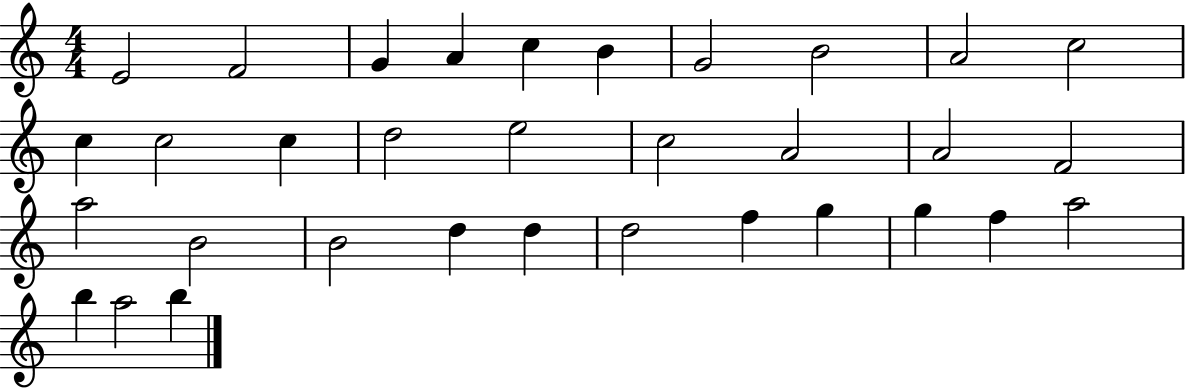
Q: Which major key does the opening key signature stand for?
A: C major